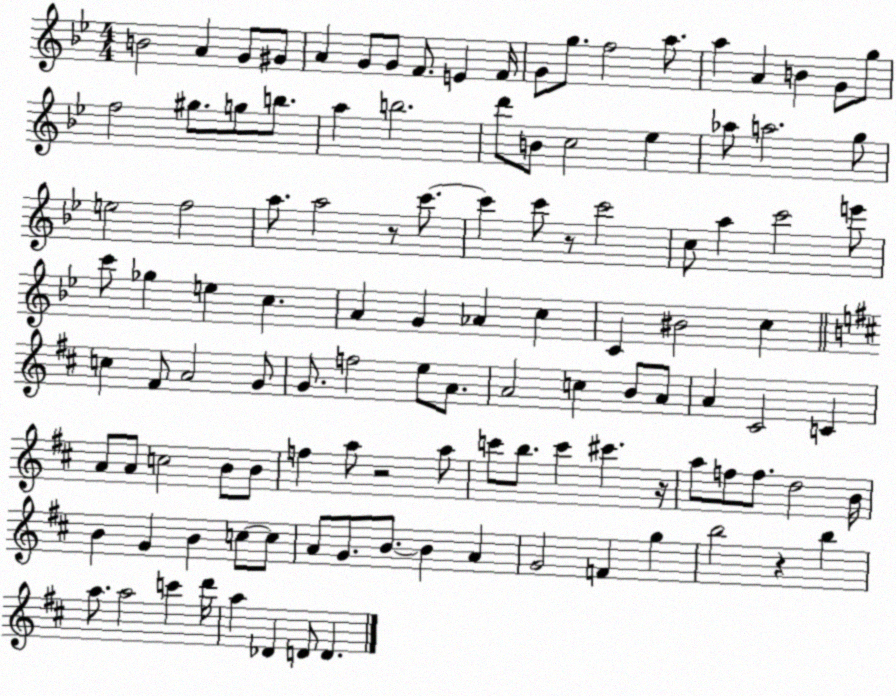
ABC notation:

X:1
T:
M:4/4
L:1/8
K:Bb
=B4 A2 G ^G | A2 G G F3/2 =E2 F/2 | G g3/2 f4 a3/2 | a2 A2 =B2 G g |
f4 ^g3/2 =g =b3/2 | a2 =b6 | d' =B c4 e2 | _a =a6 g |
=e4 f4 | a3/2 a4 z c'3/2- | c'2 c' z c'4 | c a2 c'4 =e' |
c' _g2 =e2 c3 | A2 G2 _A2 c2 | C2 ^B4 c2 ||
K:Bm
=c2 F A4 G | G3/2 =f4 e A3/2 | A4 =c2 B A | A2 C4 =C2 |
A A =c4 B B | =f2 a z4 a | =c' b3/2 =c'2 ^c'3 z/2 | a =f =f3/2 d4 B/2 |
B2 G2 B2 =c- =c | A G3/2 B3/2- B2 A2 | G4 =F2 g2 | b4 z2 b2 |
a3/2 a4 =c'2 d'/2 | a2 _D2 =D =D3 |]